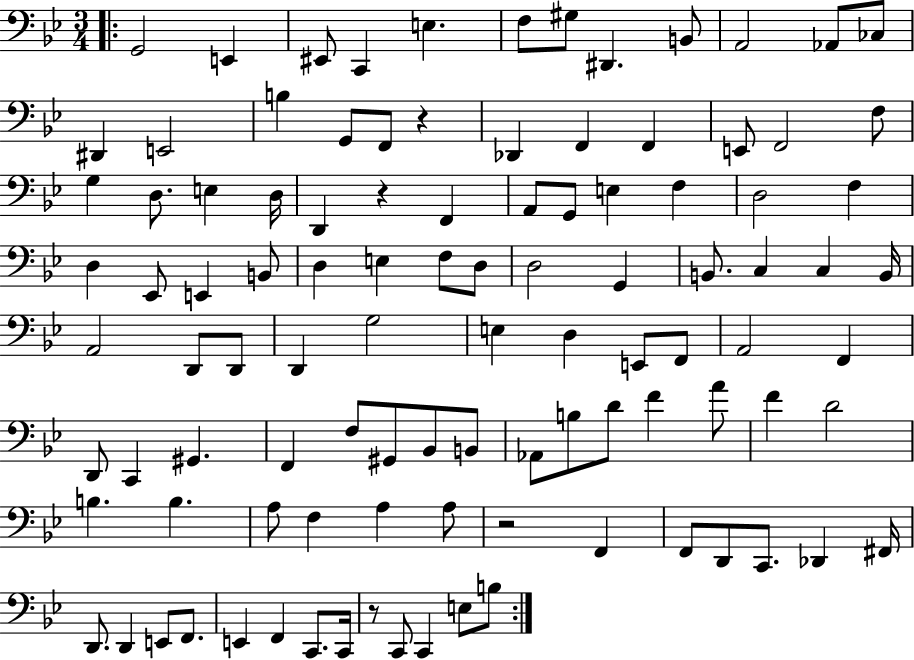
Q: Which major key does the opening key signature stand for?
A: Bb major